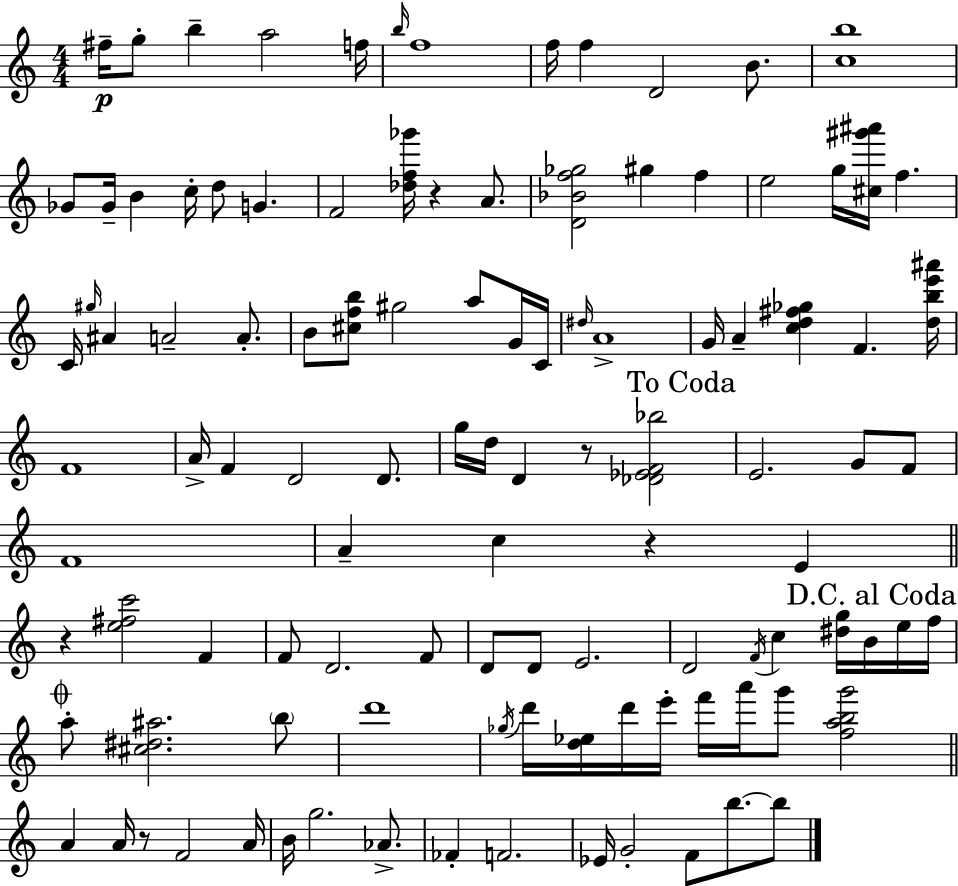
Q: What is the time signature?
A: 4/4